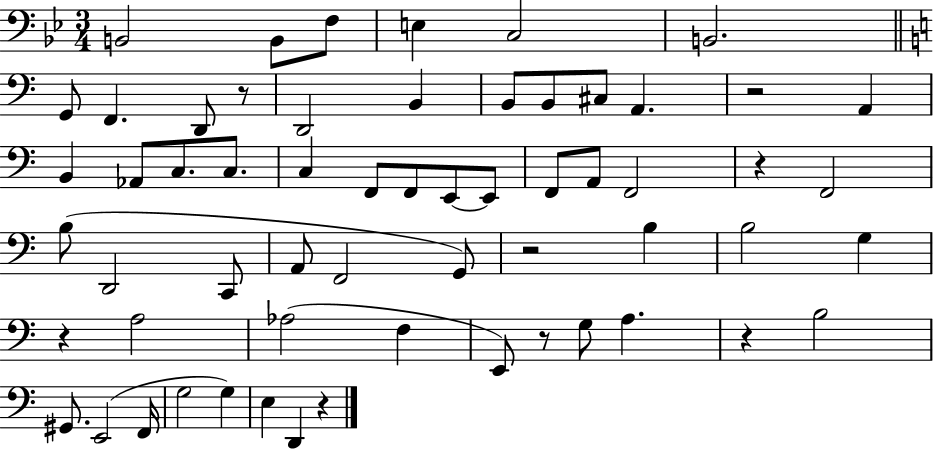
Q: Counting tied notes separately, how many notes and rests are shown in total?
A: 60